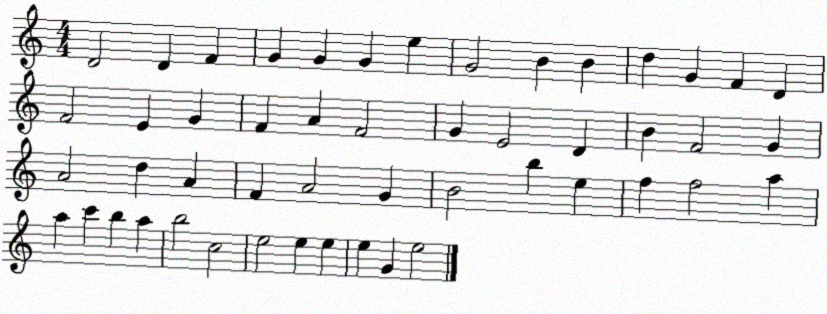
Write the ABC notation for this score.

X:1
T:
M:4/4
L:1/8
K:C
D4 D2 F2 | G2 G2 G2 e2 | G4 B2 B2 | d2 G2 F2 D2 |
F4 E2 G2 | F2 A2 F4 | G2 E4 D2 | B2 F4 G2 |
A4 d2 A2 | F2 A4 G2 | B4 b2 e2 | f2 f4 a2 |
a2 c'2 b2 a2 | b4 c4 | e4 e2 e2 | e2 G2 e4 |]